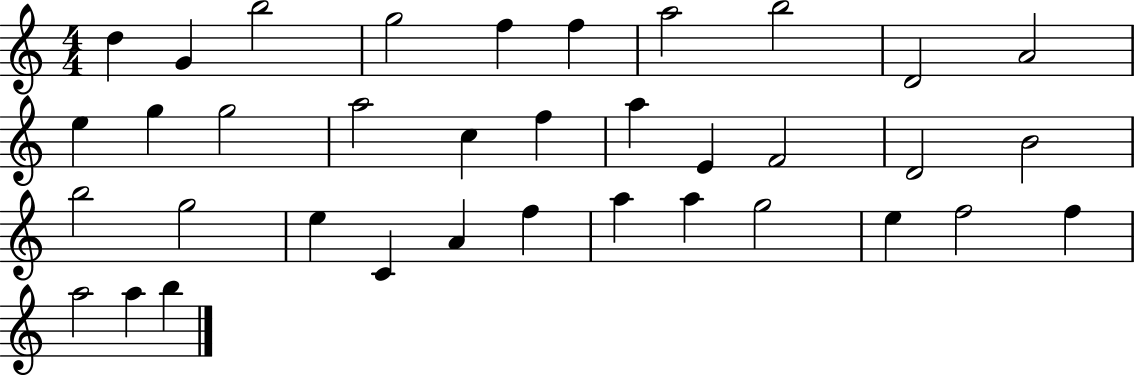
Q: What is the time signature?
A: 4/4